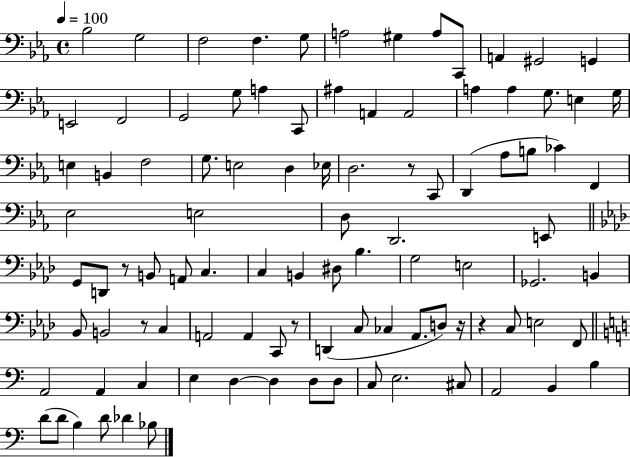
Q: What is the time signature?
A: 4/4